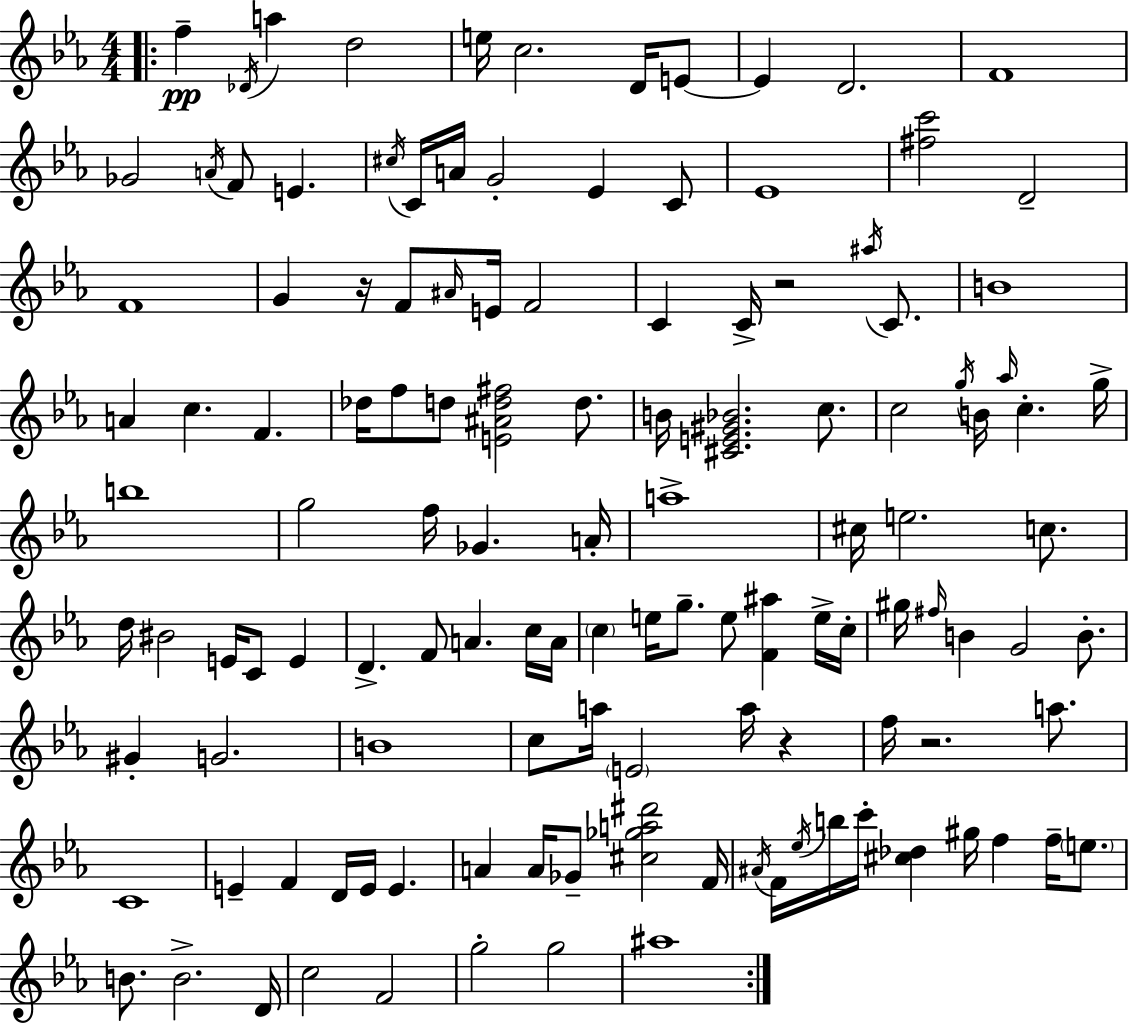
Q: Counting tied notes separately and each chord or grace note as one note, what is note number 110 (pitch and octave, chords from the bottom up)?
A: G#5